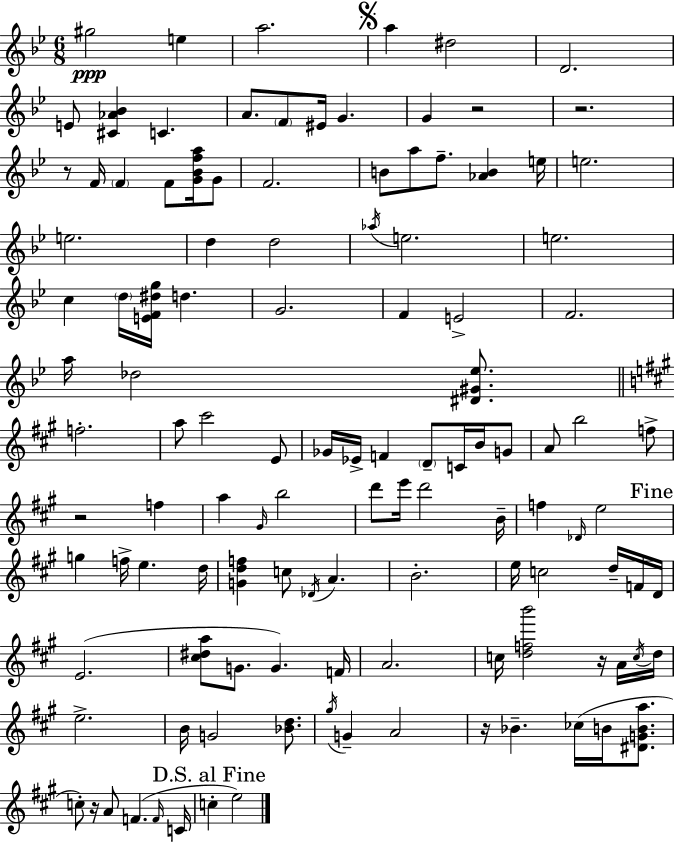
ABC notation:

X:1
T:
M:6/8
L:1/8
K:Gm
!ppp!^g4 =e2 | a6 !segno!| a2 ^d4 | D6 |
=E [^C_AB]2 =C3 | A3/2 F ^E/2 G3 | G2 z4 | z6 |
z F/2 F2 F [GBfa]/2 G | F6 | =B a !tenuto!f3/2 [_A=B]2 =e/2 | =e6 |
=e6 | d2 d4 | {/_a/2} =e6 | =e6 |
c2 d/2 [=EF^dg]/2 =d3 | G6 | F2 !accent!=E4 | F6 |
a/2 _d4 [^D^Ge]3/2 ||
K:A
.=f6 | a c'4 E | _G/2 !accent!_E/2 =F2 !tenuto!D =C/2 B/2 =G | A b4 !accent!=f |
z4 =f2 | a2 {G/2} b4 | d' e'/2 d'4 !tenuto!B/2 | =f2 {_D/2} e4 "^Fine"|
=g2 !accent!=f/2 e3 d/2 | [=Gd=f]2 =c {/_D/2} A3 | .B6 | e/2 =c4 !tenuto!d/2 =F/2 D/2 |
(E6 | [c^da] =G3/2 =G3) =F/2 | A6 | =c/2 [d=fb']4 z/2 A/2 {/=c/2} d/2 |
!accent!e6 | B/2 =G4 [_Bd]3/2 | {/g/2} !tenuto!=G2 A4 | z/2 !tenuto!_B3 (_c/2 =B/2 [^D=G=Ba]3/2 |
.=c) z/2 A (=F3 {=F/2} =C/2 | .=c2 e4) "^D.S. al Fine"|]